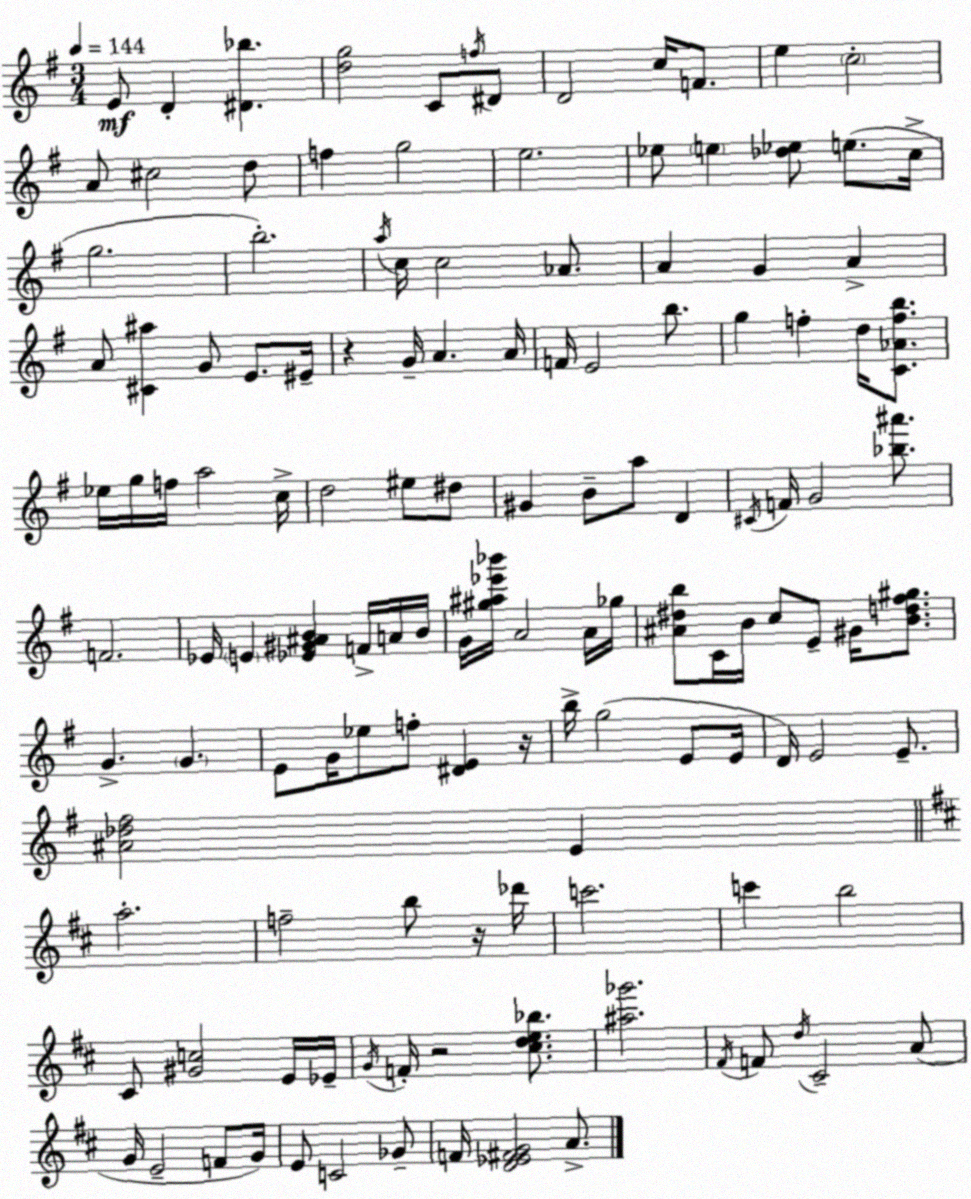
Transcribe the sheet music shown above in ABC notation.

X:1
T:
M:3/4
L:1/8
Q:1/4=144
K:Em
!mf!E .D2 [^D_b]3 | [dg]4 C {/=f/2} ^D | D4 c/2 =F3/2 | e2 .c4 |
A ^c4 d | =f2 g4 | e6 | _e =e2 [_d_e] (=e3/2 !accent!c/2 |
g6 | .b6) | {/a/2} c/2 c4 _A3/2 | A2 G2 !accent!A2 |
A [^C^a]2 G E3/2 !tenuto!^E/2 | z2 !tenuto!G/2 A3 A/2 | =F/2 E4 b3/2 | g2 .=f2 d/2 [C_A=fb]3/2 |
_e/2 g/2 =f/2 a4 !accent!c/2 | d4 ^e ^d | ^G2 !tenuto!B a D2 | {/^C/2} =F/2 G4 [_b^a']3/2 |
=F6 | _E/2 =E2 [_E^G^AB]2 !accent!=F/2 =A/2 B/2 | G/2 [^g^a_e'_b']/2 =A4 =A/2 _g/2 | [^A^db] C/2 B/2 c !tenuto!E ^G/2 [B=df^g]3/2 |
!accent!G3 G3 | E G/2 _e .=f [^D=E]2 z/2 | !accent!b/2 (g4 E E/2 | D/2) E4 !tenuto!E3/2 |
[^A_df]4 E2 ||
K:D
.a6 | !tenuto!=f4 b z/2 _d'/2 | =c'6 | =c'2 b4 |
C [^G=c]4 E/2 !tenuto!_E/2 | {/G/2} .=F/2 z4 [cde_b]3/2 | [^a_g']6 | {/F/2} =F {/d/2} !tenuto!C4 (A |
G/2 !tenuto!E4 =F G/2) | E =C4 !tenuto!_G | =F/2 [D_E^FG]4 !accent!A3/2 |]